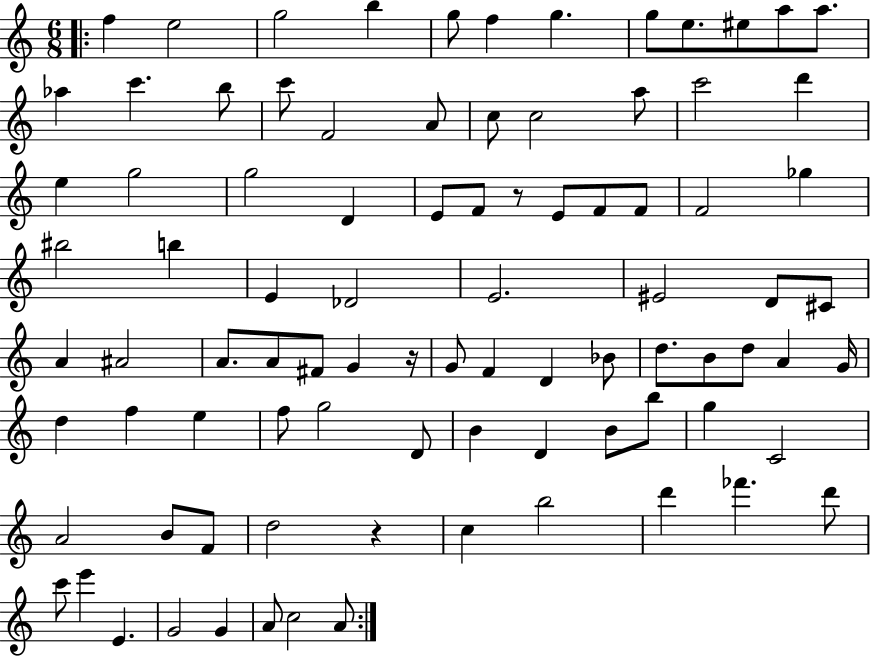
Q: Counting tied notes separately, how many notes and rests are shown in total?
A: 89